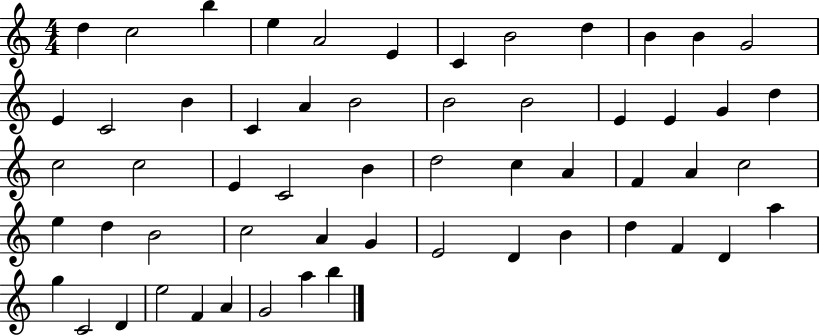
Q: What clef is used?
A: treble